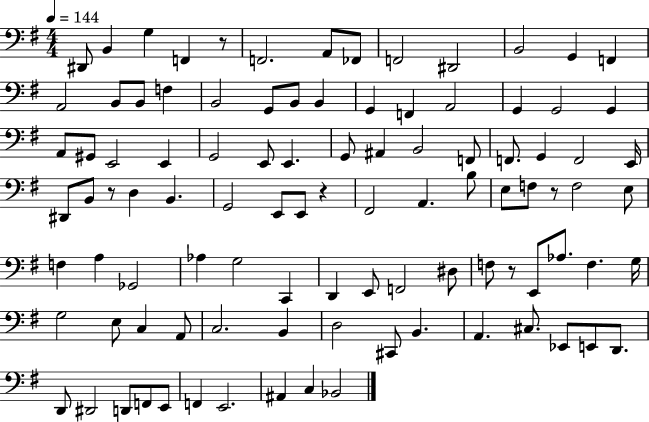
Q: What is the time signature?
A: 4/4